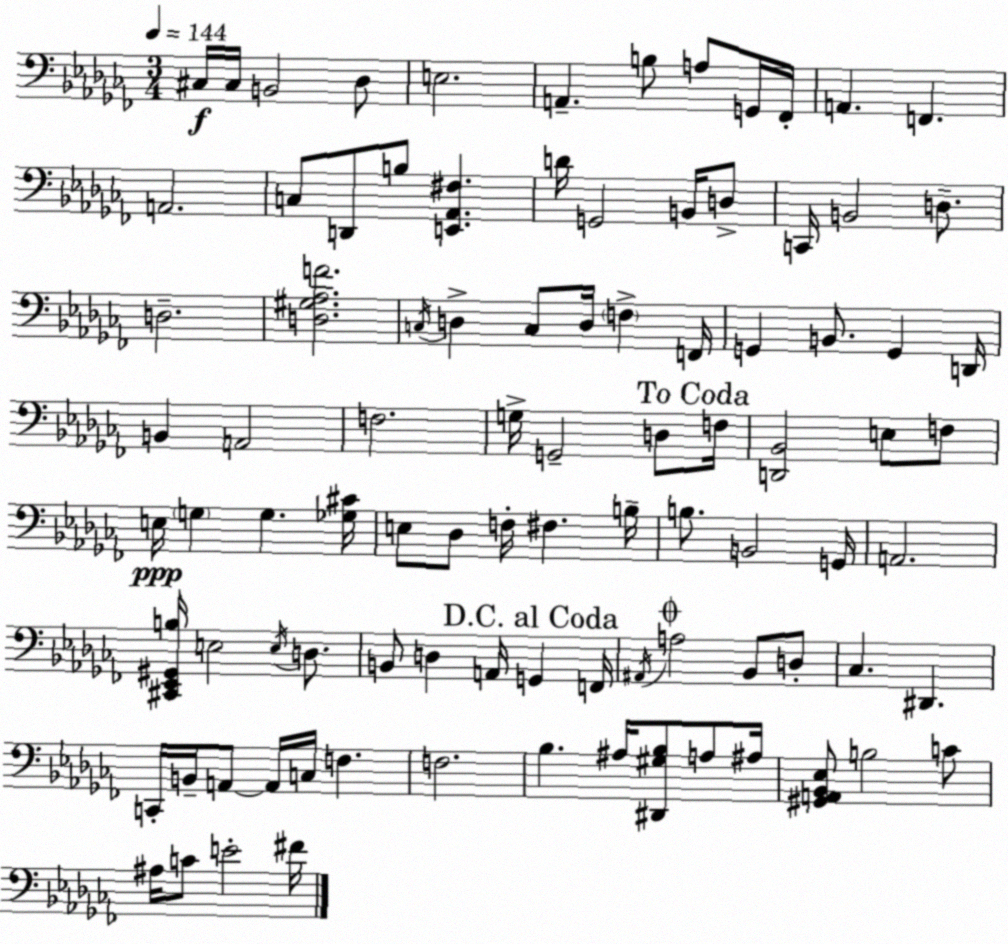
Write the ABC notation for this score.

X:1
T:
M:3/4
L:1/8
Q:1/4=144
K:Abm clef=bass
!f!^C,/2 ^C,/2 =B,,4 D, | =E,6 | !tenuto!=A,,3 =B, =A, =G,,/2 .F,,/2 | =A,,3 =F,,3 |
=A,,6 | =C, =D,, =B, [=E,,A,,^F,]3 | =D/2 =G,,4 =B,,/2 !accent!=D, | =C,,/2 =B,,4 !tenuto!=D,3/2 |
!tenuto!=D,6 | [=D,^G,A,=F]6 | {/=C,/2} !accent!=D,2 =C, =D,/2 !accent!=F,2 =F,,/2 | =G,,2 =B,,3/2 =G,,2 =D,,/2 |
=B,,2 =A,,4 | =F,6 | !accent!=G,/2 !tenuto!=G,,4 =D, =F,/2 "^To Coda"| [=D,,B,,]4 =E, =F, |
!ppp!=E,/2 =G,2 =G,3 [_G,^C]/2 | =E, D, .=F,/2 ^F,3 !tenuto!=B,/2 | =B,3/2 =B,,4 =G,,/2 | =A,,6 |
[^C,,E,,^G,,=B,]/2 =E,4 {/=E,/2} =D,3/2 | =B,, =D,2 =A,,/2 =G,,2 =F,,/2 "^D.C. al Coda"| {/^A,,/2} !coda!=A,4 B,, .=D, | C,3 ^D,,3 |
.=C,,/2 !tenuto!=B,,/2 =A,,- =A,,/2 =C,/2 =F,3 | =F,6 | B,3 ^A,/2 [^D,,^G,B,] =A, ^A,/2 | [^G,,=A,,B,,E,] =B,4 =C |
^A,/2 =C .=E4 ^F/2 |]